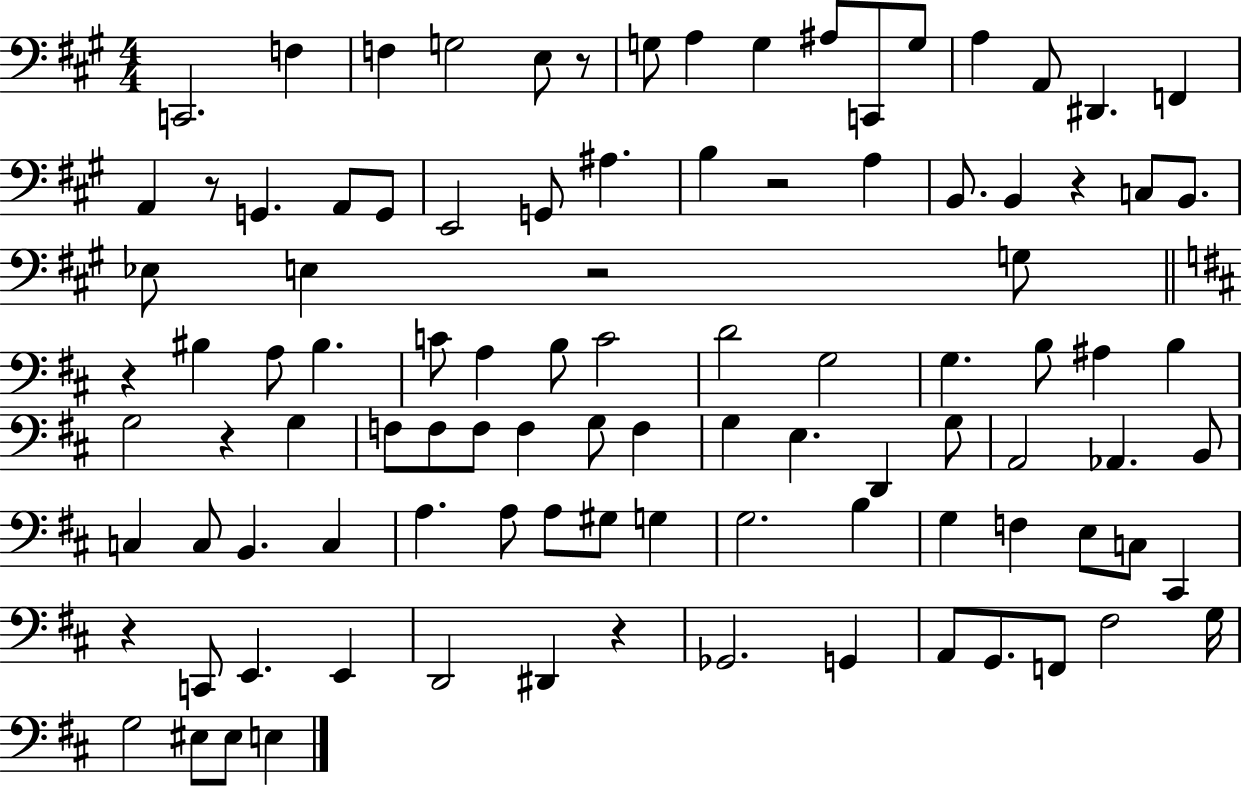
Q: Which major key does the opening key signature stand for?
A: A major